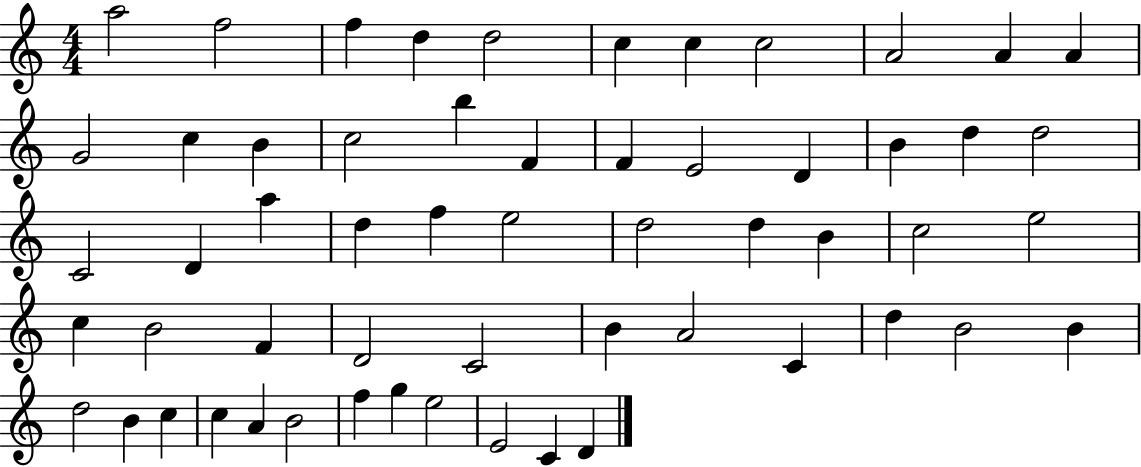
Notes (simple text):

A5/h F5/h F5/q D5/q D5/h C5/q C5/q C5/h A4/h A4/q A4/q G4/h C5/q B4/q C5/h B5/q F4/q F4/q E4/h D4/q B4/q D5/q D5/h C4/h D4/q A5/q D5/q F5/q E5/h D5/h D5/q B4/q C5/h E5/h C5/q B4/h F4/q D4/h C4/h B4/q A4/h C4/q D5/q B4/h B4/q D5/h B4/q C5/q C5/q A4/q B4/h F5/q G5/q E5/h E4/h C4/q D4/q